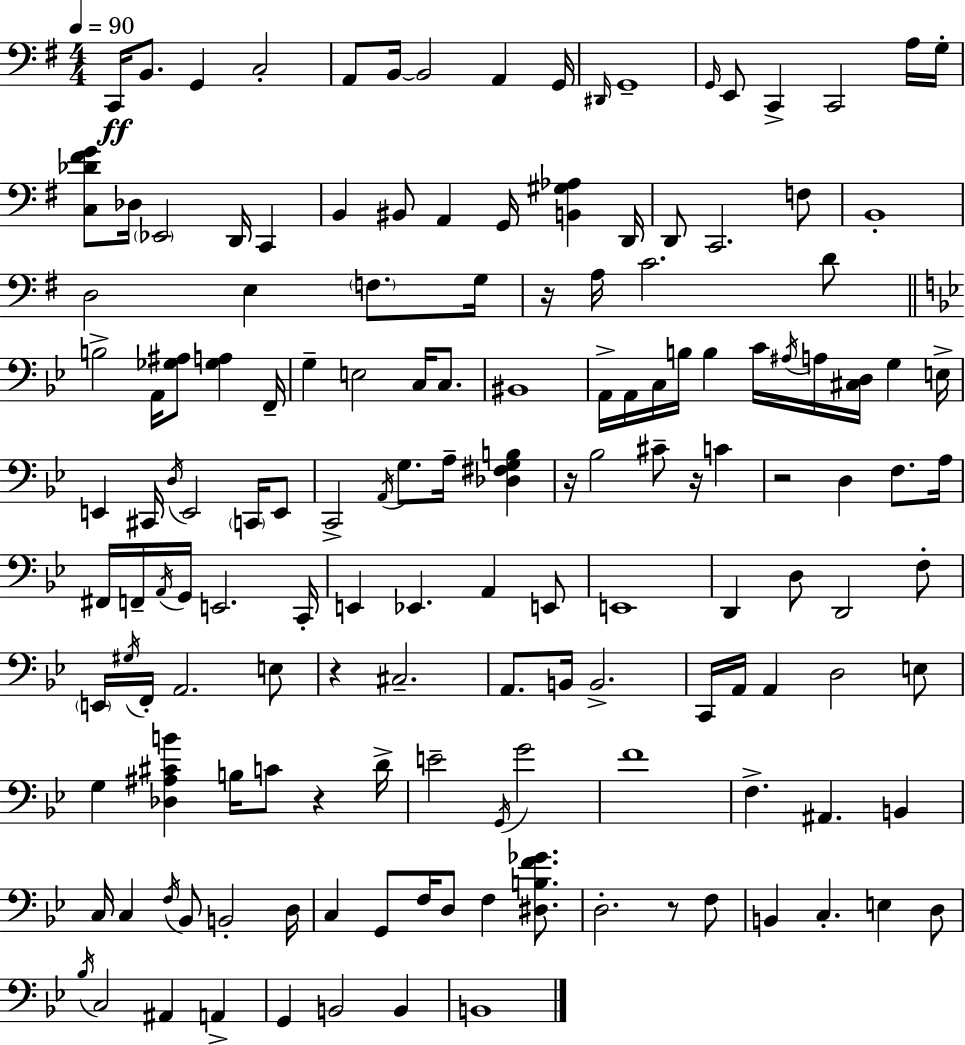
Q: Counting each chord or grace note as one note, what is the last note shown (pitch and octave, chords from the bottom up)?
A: B2